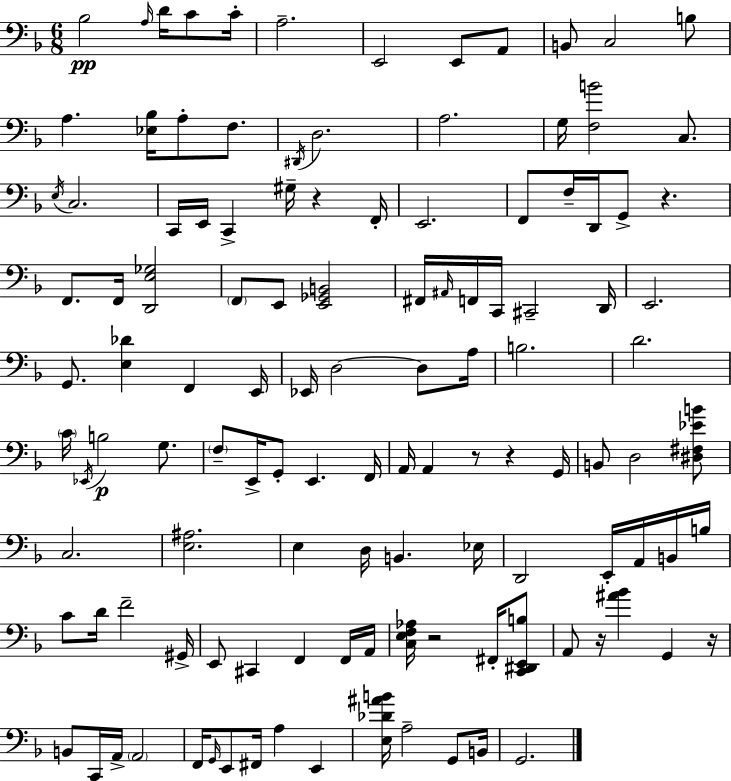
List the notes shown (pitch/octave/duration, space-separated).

Bb3/h {A3/s} D4/s C4/e C4/s A3/h. E2/h E2/e A2/e B2/e C3/h B3/e A3/q. [Eb3,Bb3]/s A3/e F3/e. {D#2/s} D3/h. A3/h. G3/s [F3,B4]/h C3/e. {E3/s} C3/h. C2/s E2/s C2/q G#3/s R/q F2/s E2/h. F2/e F3/s D2/s G2/e R/q. F2/e. F2/s [D2,E3,Gb3]/h F2/e E2/e [E2,Gb2,B2]/h F#2/s {A#2/s} F2/s C2/s C#2/h D2/s E2/h. G2/e. [E3,Db4]/q F2/q E2/s Eb2/s D3/h D3/e A3/s B3/h. D4/h. C4/s {Eb2/s} B3/h G3/e. F3/e E2/s G2/e E2/q. F2/s A2/s A2/q R/e R/q G2/s B2/e D3/h [D#3,F#3,Eb4,B4]/e C3/h. [E3,A#3]/h. E3/q D3/s B2/q. Eb3/s D2/h E2/s A2/s B2/s B3/s C4/e D4/s F4/h G#2/s E2/e C#2/q F2/q F2/s A2/s [C3,E3,F3,Ab3]/s R/h F#2/s [C2,D#2,E2,B3]/e A2/e R/s [A#4,Bb4]/q G2/q R/s B2/e C2/s A2/s A2/h F2/s {G2/s} E2/e F#2/s A3/q E2/q [E3,Db4,A#4,B4]/s A3/h G2/e B2/s G2/h.